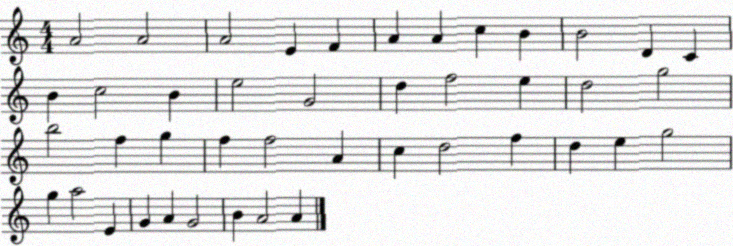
X:1
T:
M:4/4
L:1/8
K:C
A4 A4 | A4 E2 F2 | A2 A2 c2 B2 | B4 D2 C2 |
B2 c4 B2 | e4 G4 | d2 f4 e2 | d4 g4 |
b4 f2 g2 | f2 f4 A2 | c2 d4 f2 | d2 e2 g4 |
g2 a4 E2 | G2 A2 G4 | B2 A4 A2 |]